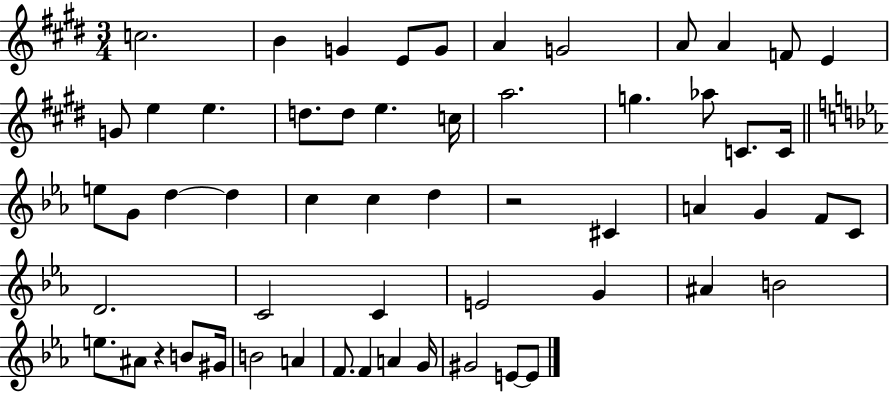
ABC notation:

X:1
T:
M:3/4
L:1/8
K:E
=c6 | B2 =G2 E =G | A2 =G4 | A A2 =F E2 |
=G e2 e3 | =d3/2 =d e3 =c/2 | a6 | =g3 _a =C3/2 =C/2 ||
K:Eb
=e G d2- d2 | c2 c2 d2 | z4 ^C2 | =A2 G2 F C |
D6 | C4 C2 | =E4 G2 | ^A2 =B4 |
=e3/2 ^A z2 =B ^G/2 | =B4 =A2 | F3/2 F2 =A2 G/2 | ^G4 =E- =E |]